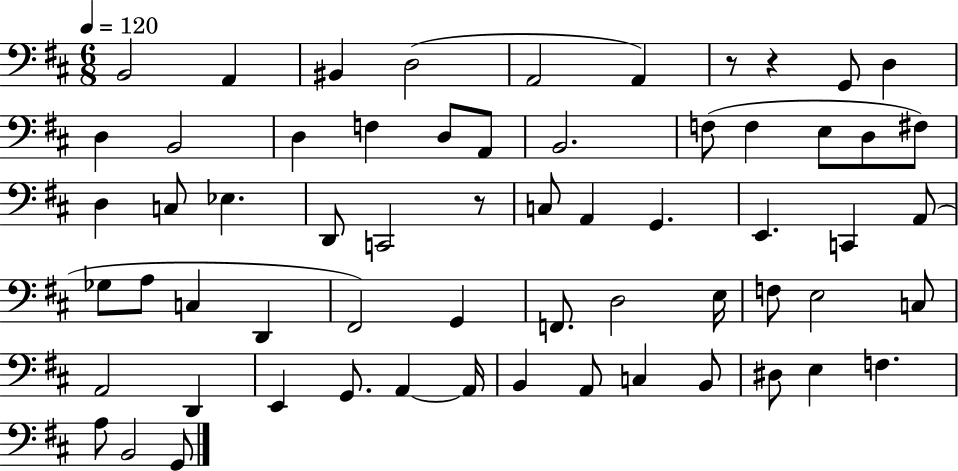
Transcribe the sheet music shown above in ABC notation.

X:1
T:
M:6/8
L:1/8
Q:1/4=120
K:D clef=bass
B,,4 A,,2 | ^B,,2 (D,4 | A,,4 A,,2) | z z2 G,, D,2 |
D,2 B,,4 | D,2 =F,2 D, A,, | B,,6 | (=F, =F,2 E, D, ^F,) |
D,2 =C, _E,3 | D,, =C,,4 z | =C, A,,2 G,,3 | E,,3 =C,,2 (A,, |
_G, A, =C,2 D,,2 | F,,4) G,,2 | =F,,3/2 D,4 E,/2 | =F, E,4 =C, |
A,,4 D,,2 | E,,2 G,,3/2 A,,2- A,,/2 | B,,2 A,, =C,2 B,, | ^D, E,2 =F,3 |
A, B,,4 G,, |]